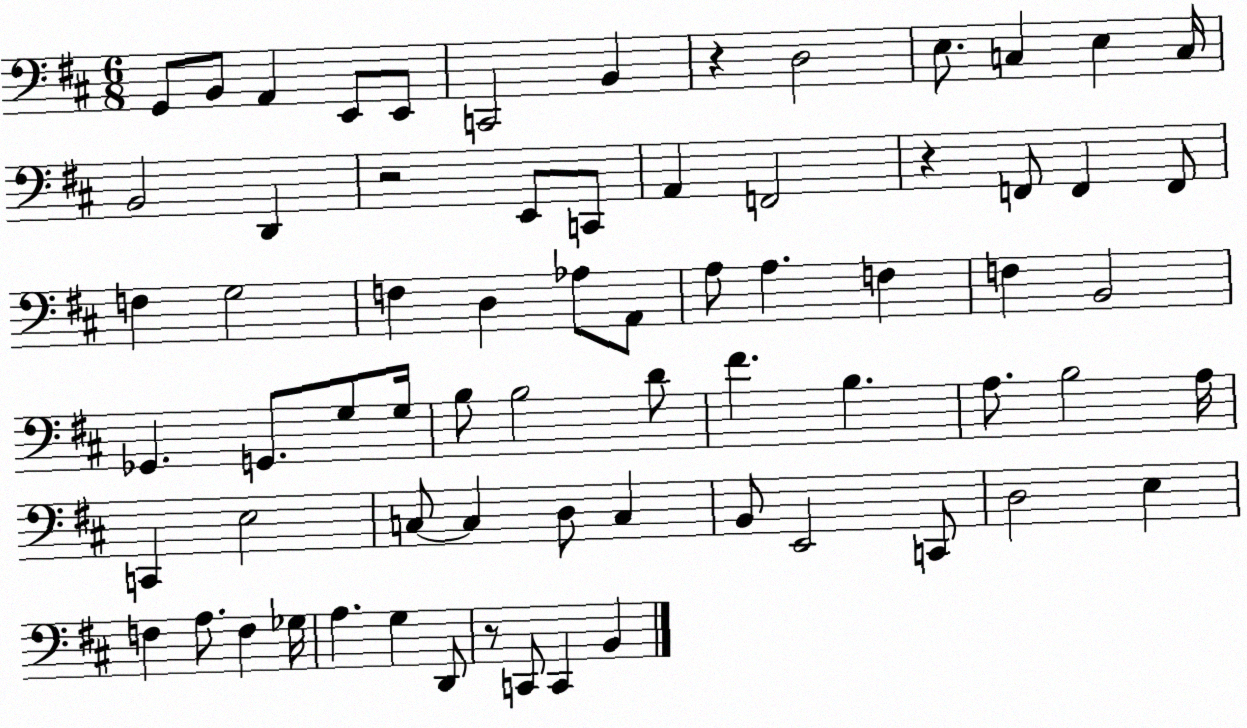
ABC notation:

X:1
T:
M:6/8
L:1/8
K:D clef=bass
G,, B,, A,,2 E,, E,, | =C,,4 B,,2 | z2 D,4 | E,3/2 =C,2 E,2 =C,/2 |
B,,4 D,,2 | z4 E,, =C,, | A,,2 =F,,4 | z2 =F,, =F,,2 =F,, |
=F,2 G,4 | =F,2 D,2 _A, =A,, | A, A,3 =F,2 | =F,2 B,,4 |
_G,,3 =G,,3/2 =G, =G,/2 | B, B,4 D | F3 B,3 | A,3/2 B,4 A,/2 |
=C,,2 E,4 | =C,- =C,2 D, =C,2 | B,, E,,4 =C,, | D,4 E,2 |
=F,2 A,3/2 =F,2 _G,/2 | A,3 G,2 D,, | z =C,, =C,,2 B,,2 |]